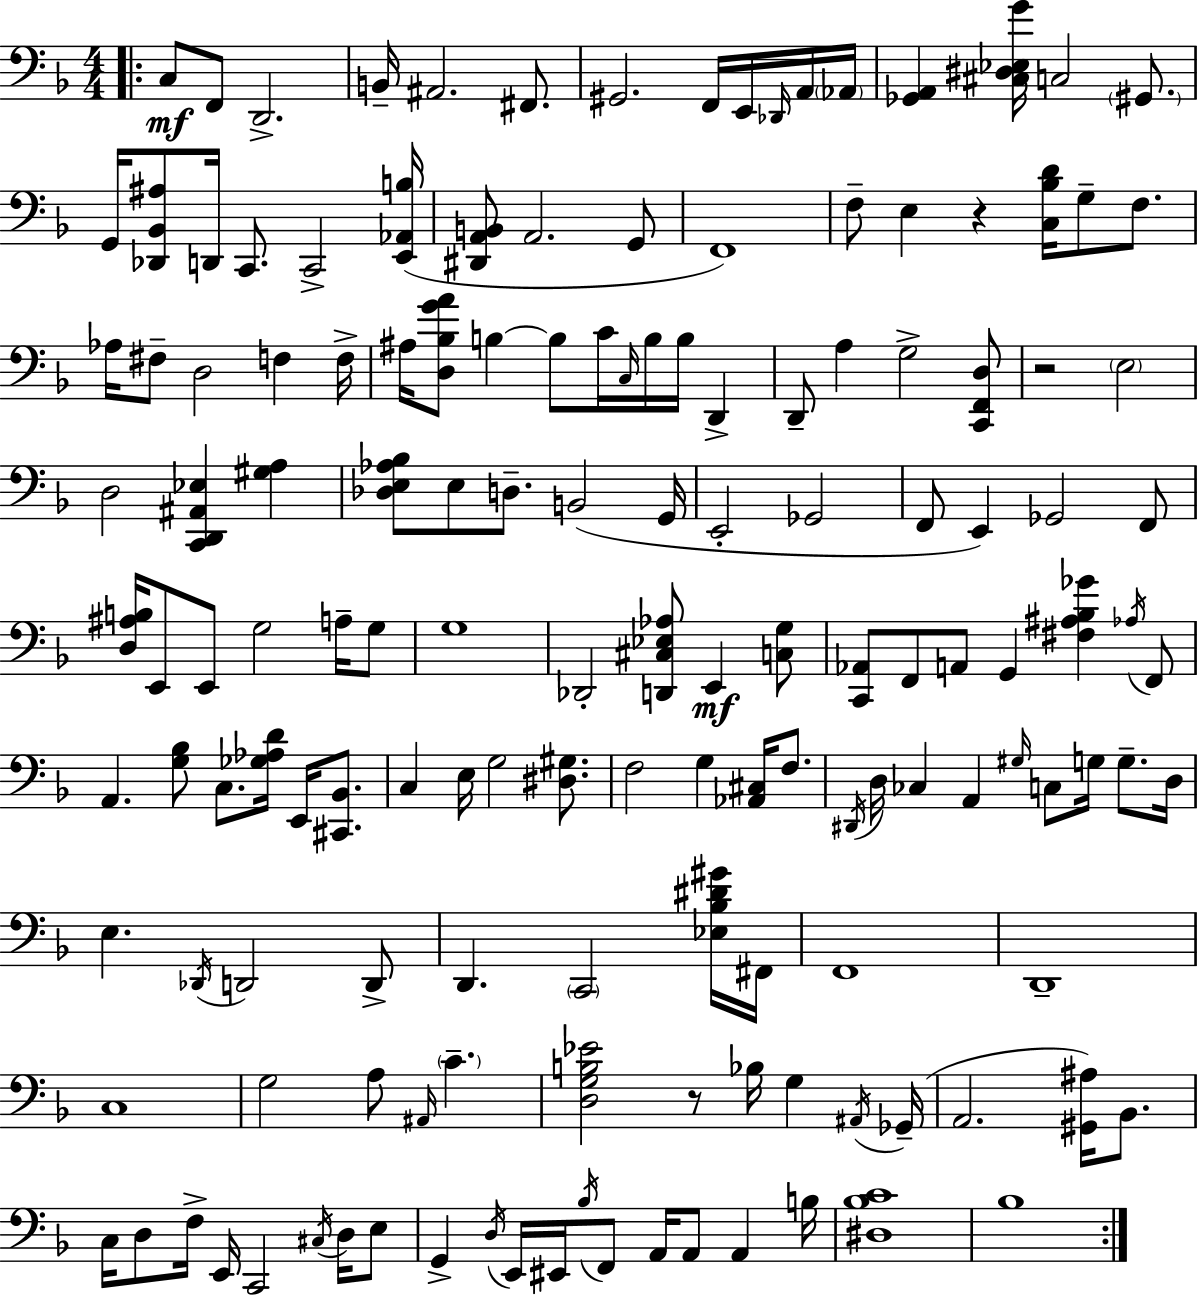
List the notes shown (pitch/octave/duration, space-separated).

C3/e F2/e D2/h. B2/s A#2/h. F#2/e. G#2/h. F2/s E2/s {Db2/s} A2/s Ab2/s [Gb2,A2]/q [C#3,D#3,Eb3,G4]/s C3/h G#2/e. G2/s [Db2,Bb2,A#3]/e D2/s C2/e. C2/h [E2,Ab2,B3]/s [D#2,A2,B2]/e A2/h. G2/e F2/w F3/e E3/q R/q [C3,Bb3,D4]/s G3/e F3/e. Ab3/s F#3/e D3/h F3/q F3/s A#3/s [D3,Bb3,G4,A4]/e B3/q B3/e C4/s {C3/s} B3/s B3/s D2/q D2/e A3/q G3/h [C2,F2,D3]/e R/h E3/h D3/h [C2,D2,A#2,Eb3]/q [G#3,A3]/q [Db3,E3,Ab3,Bb3]/e E3/e D3/e. B2/h G2/s E2/h Gb2/h F2/e E2/q Gb2/h F2/e [D3,A#3,B3]/s E2/e E2/e G3/h A3/s G3/e G3/w Db2/h [D2,C#3,Eb3,Ab3]/e E2/q [C3,G3]/e [C2,Ab2]/e F2/e A2/e G2/q [F#3,A#3,Bb3,Gb4]/q {Ab3/s} F2/e A2/q. [G3,Bb3]/e C3/e. [Gb3,Ab3,D4]/s E2/s [C#2,Bb2]/e. C3/q E3/s G3/h [D#3,G#3]/e. F3/h G3/q [Ab2,C#3]/s F3/e. {D#2/s} D3/s Cb3/q A2/q {G#3/s} C3/e G3/s G3/e. D3/s E3/q. {Db2/s} D2/h D2/e D2/q. C2/h [Eb3,Bb3,D#4,G#4]/s F#2/s F2/w D2/w C3/w G3/h A3/e {A#2/s} C4/q. [D3,G3,B3,Eb4]/h R/e Bb3/s G3/q {A#2/s} Gb2/s A2/h. [G#2,A#3]/s Bb2/e. C3/s D3/e F3/s E2/s C2/h {C#3/s} D3/s E3/e G2/q {D3/s} E2/s E#2/s {Bb3/s} F2/e A2/s A2/e A2/q B3/s [D#3,Bb3,C4]/w Bb3/w